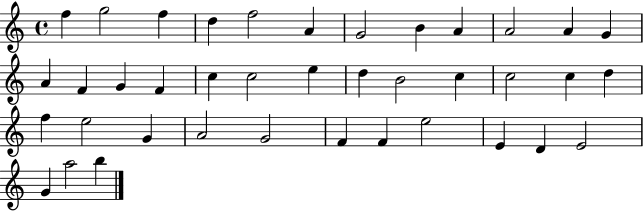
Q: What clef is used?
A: treble